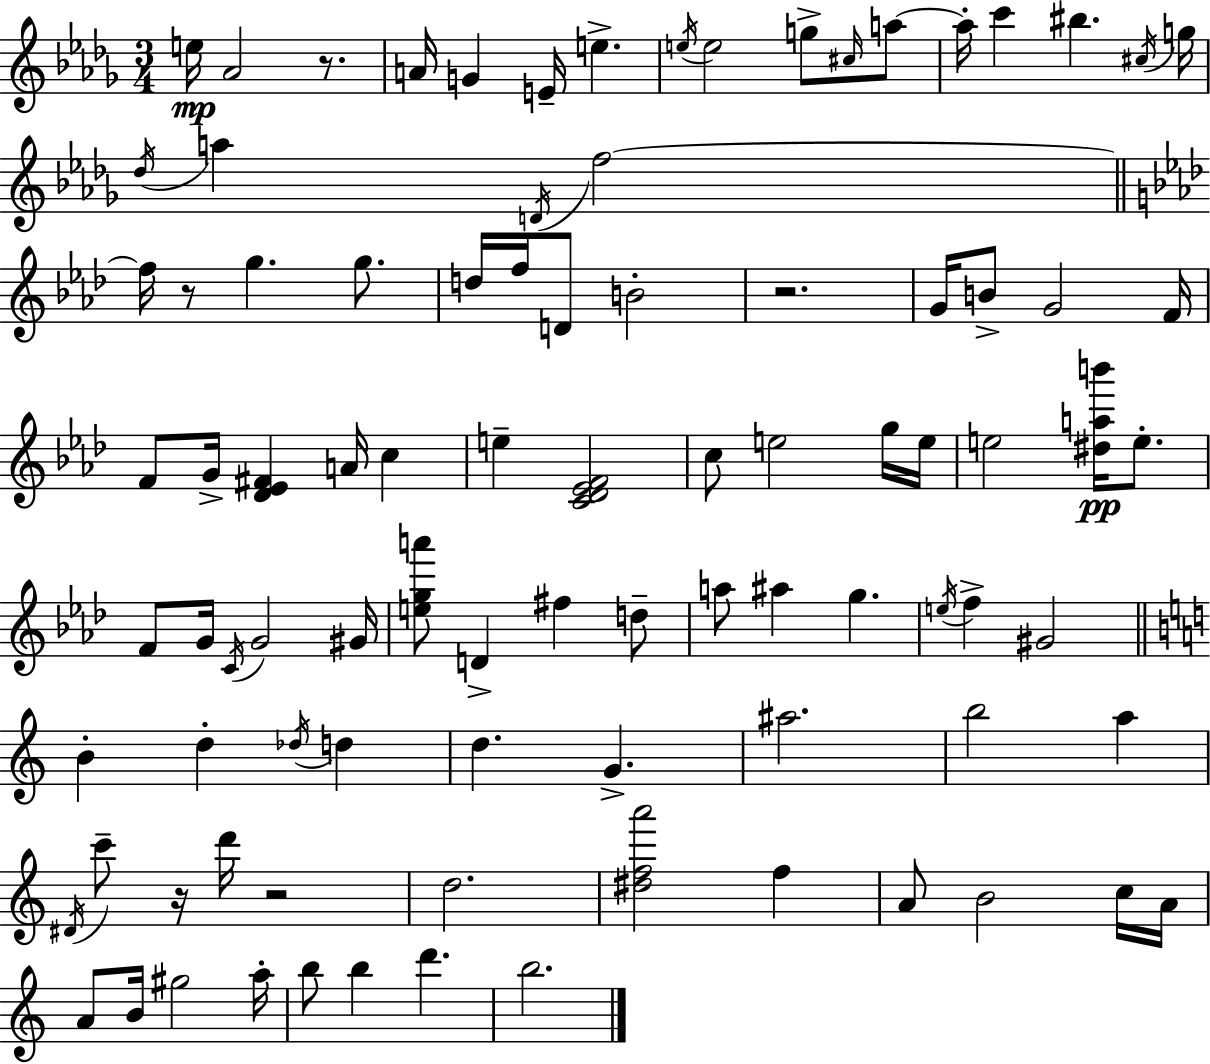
E5/s Ab4/h R/e. A4/s G4/q E4/s E5/q. {E5/s} E5/h G5/e {C#5/s} A5/e A5/s C6/q B#5/q. {C#5/s} G5/s {Db5/s} A5/q {D4/s} F5/h F5/s R/e G5/q. G5/e. D5/s F5/s D4/e B4/h R/h. G4/s B4/e G4/h F4/s F4/e G4/s [Db4,Eb4,F#4]/q A4/s C5/q E5/q [C4,Db4,Eb4,F4]/h C5/e E5/h G5/s E5/s E5/h [D#5,A5,B6]/s E5/e. F4/e G4/s {C4/s} G4/h G#4/s [E5,G5,A6]/e D4/q F#5/q D5/e A5/e A#5/q G5/q. {E5/s} F5/q G#4/h B4/q D5/q {Db5/s} D5/q D5/q. G4/q. A#5/h. B5/h A5/q {D#4/s} C6/e R/s D6/s R/h D5/h. [D#5,F5,A6]/h F5/q A4/e B4/h C5/s A4/s A4/e B4/s G#5/h A5/s B5/e B5/q D6/q. B5/h.